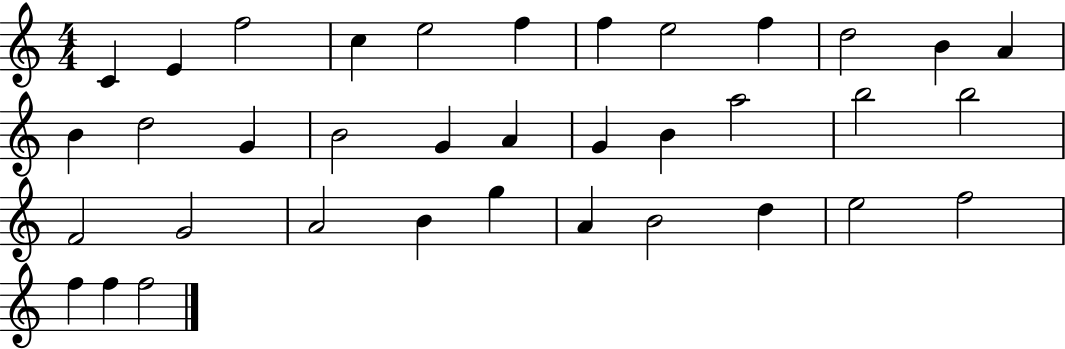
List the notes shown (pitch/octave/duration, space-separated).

C4/q E4/q F5/h C5/q E5/h F5/q F5/q E5/h F5/q D5/h B4/q A4/q B4/q D5/h G4/q B4/h G4/q A4/q G4/q B4/q A5/h B5/h B5/h F4/h G4/h A4/h B4/q G5/q A4/q B4/h D5/q E5/h F5/h F5/q F5/q F5/h